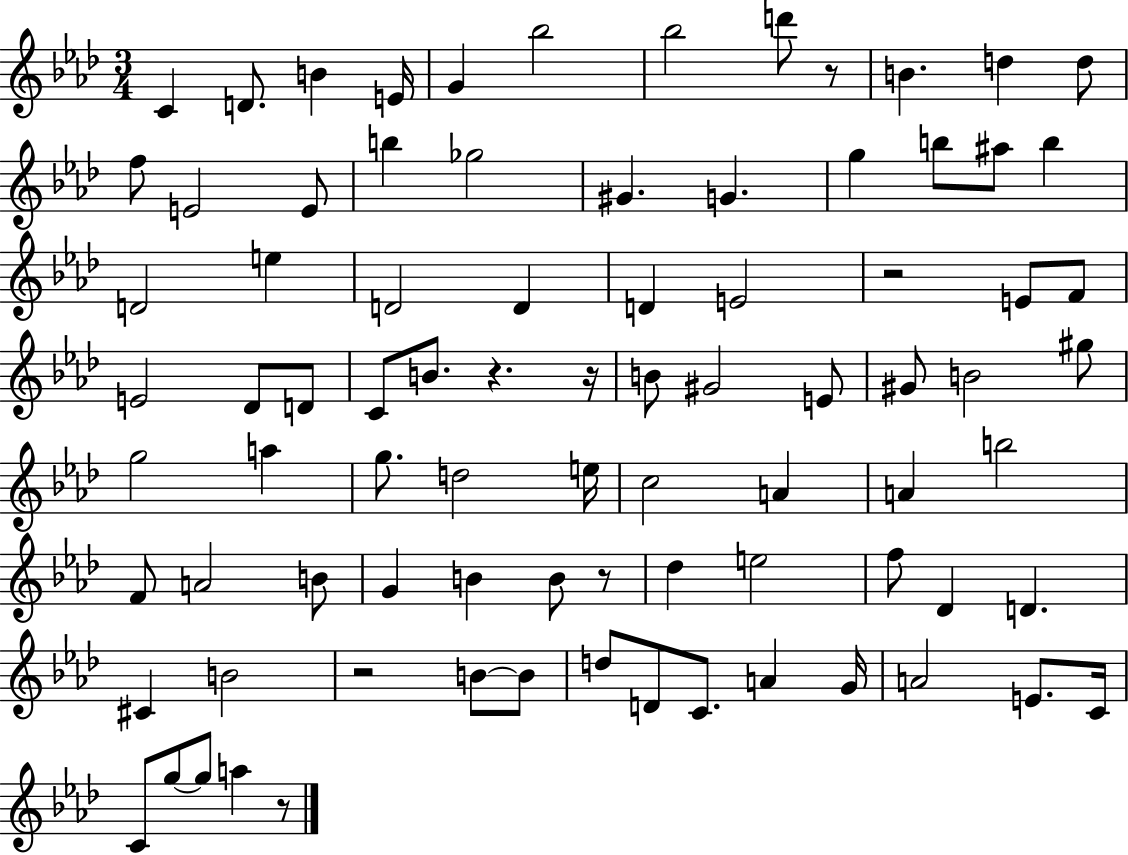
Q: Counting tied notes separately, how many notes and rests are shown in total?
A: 84